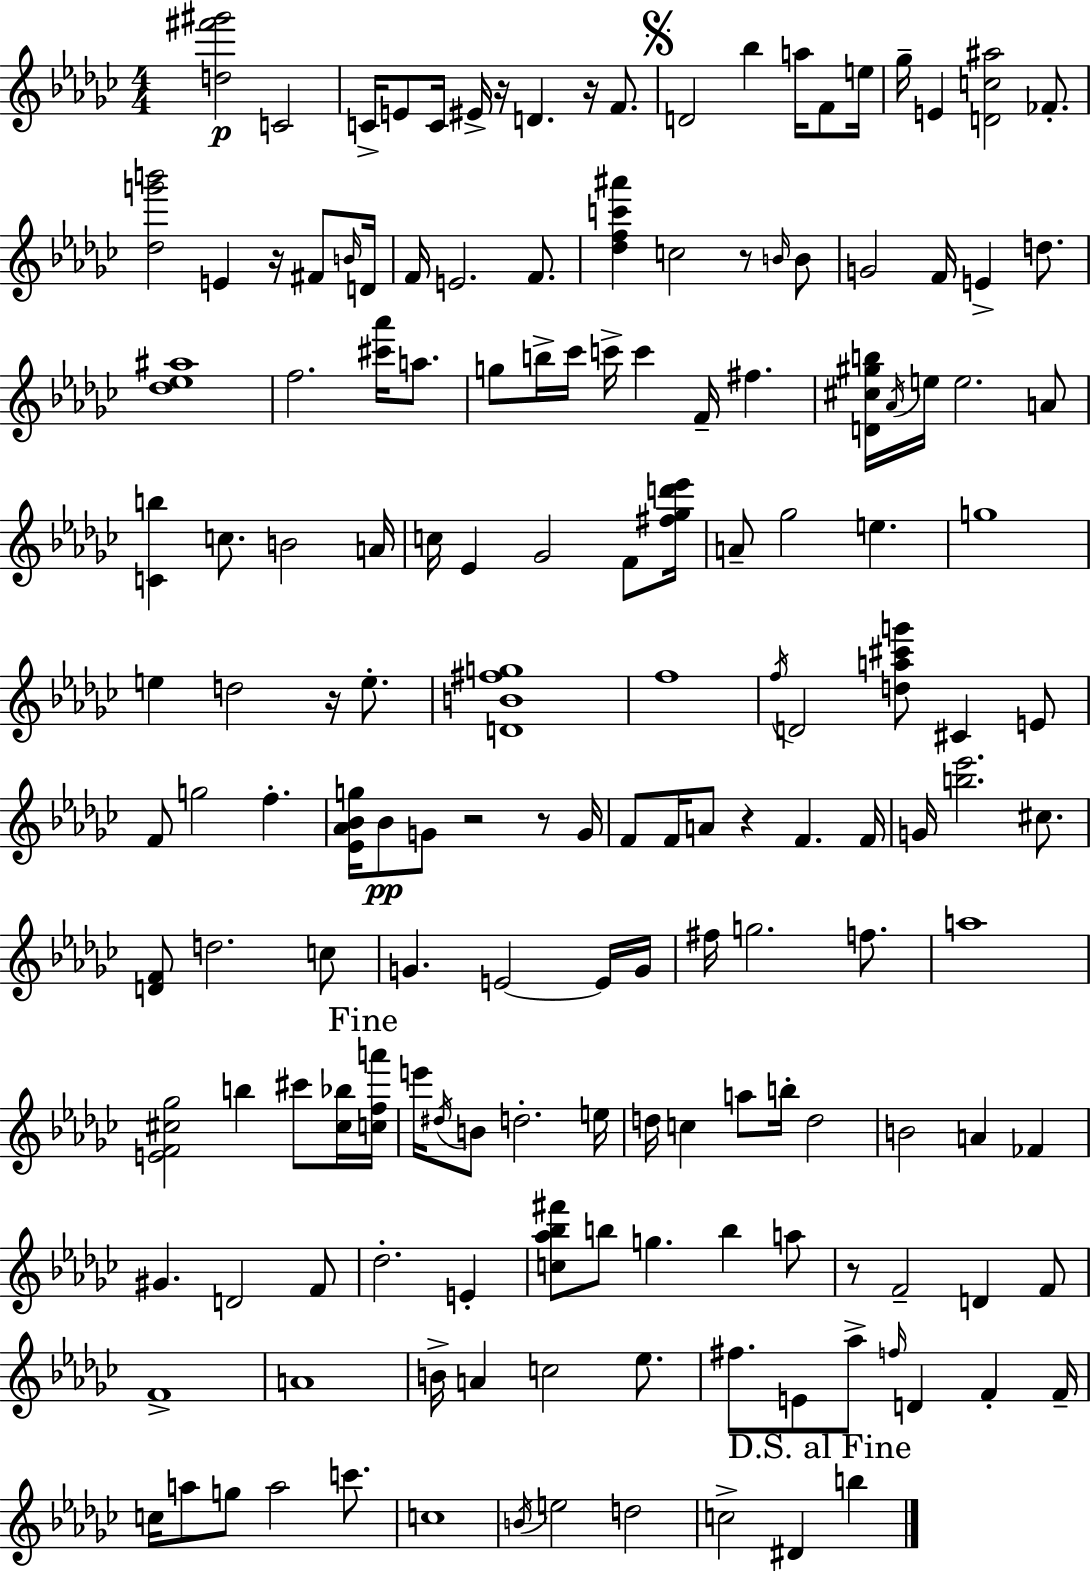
{
  \clef treble
  \numericTimeSignature
  \time 4/4
  \key ees \minor
  <d'' fis''' gis'''>2\p c'2 | c'16-> e'8 c'16 eis'16-> r16 d'4. r16 f'8. | \mark \markup { \musicglyph "scripts.segno" } d'2 bes''4 a''16 f'8 e''16 | ges''16-- e'4 <d' c'' ais''>2 fes'8.-. | \break <des'' g''' b'''>2 e'4 r16 fis'8 \grace { b'16 } d'16 | f'16 e'2. f'8. | <des'' f'' c''' ais'''>4 c''2 r8 \grace { b'16 } b'8 | g'2 f'16 e'4-> d''8. | \break <des'' ees'' ais''>1 | f''2. <cis''' aes'''>16 a''8. | g''8 b''16-> ces'''16 c'''16-> c'''4 f'16-- fis''4. | <d' cis'' gis'' b''>16 \acciaccatura { aes'16 } e''16 e''2. a'8 | \break <c' b''>4 c''8. b'2 a'16 | c''16 ees'4 ges'2 f'8 <fis'' ges'' d''' ees'''>16 | a'8-- ges''2 e''4. | g''1 | \break e''4 d''2 r16 e''8.-. | <d' b' fis'' g''>1 | f''1 | \acciaccatura { f''16 } d'2 <d'' a'' cis''' g'''>8 cis'4 e'8 | \break f'8 g''2 f''4.-. | <ees' aes' bes' g''>16 bes'8\pp g'8 r2 r8 g'16 | f'8 f'16 a'8 r4 f'4. f'16 | g'16 <b'' ees'''>2. cis''8. | \break <d' f'>8 d''2. c''8 | g'4. e'2~ e'16 g'16 | fis''16 g''2. f''8. | a''1 | \break <e' f' cis'' ges''>2 b''4 cis'''8 <cis'' bes''>16 <c'' f'' a'''>16 | \once \override Score.RehearsalMark.break-visibility = #begin-of-line-invisible \once \override Score.RehearsalMark.self-alignment-X = #RIGHT \mark "Fine" e'''16 \acciaccatura { dis''16 } b'8 d''2.-. e''16 | d''16 c''4 a''8 b''16-. d''2 | b'2 a'4 fes'4 | \break gis'4. d'2 f'8 | des''2.-. e'4-. | <c'' aes'' bes'' fis'''>8 b''8 g''4. b''4 a''8 | r8 f'2-- d'4 f'8 | \break f'1-> | a'1 | b'16-> a'4 c''2 ees''8. | fis''8. e'8 aes''8-> \grace { f''16 } d'4 f'4-. f'16-- | \break c''16 a''8 g''8 a''2 c'''8. | c''1 | \acciaccatura { b'16 } e''2 d''2 | c''2-> dis'4 b''4 | \break \once \override Score.RehearsalMark.break-visibility = #begin-of-line-invisible \once \override Score.RehearsalMark.self-alignment-X = #RIGHT \mark "D.S. al Fine" \bar "|."
}